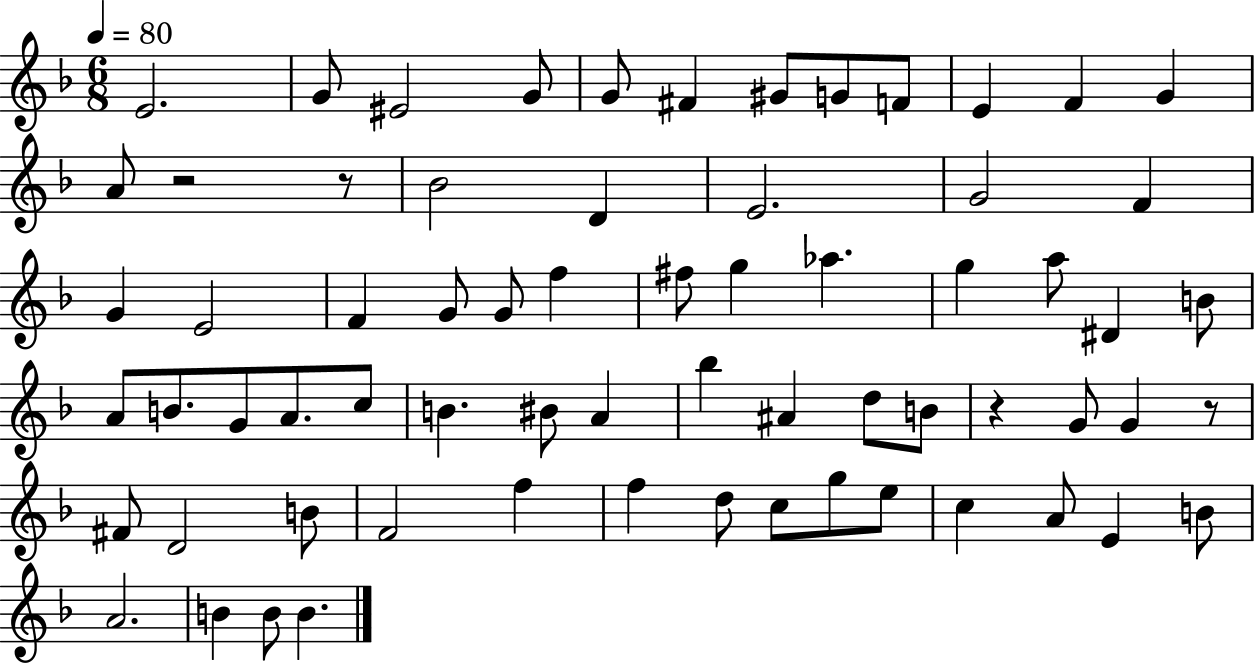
X:1
T:
M:6/8
L:1/8
Q:1/4=80
K:F
E6 | G ^E4 G | G ^F2 ^G =G =F | E2 F2 G2 |
A z4 z | B4 D2 | E6 | G4 F2 |
G2 E4 | F2 G G f2 | ^f g2 _a3 | g2 a ^D2 =B |
A =B3/2 G A3/2 c | =B3 ^B A2 | b2 ^A2 d =B | z2 G G2 z |
^F D4 =B | F4 f2 | f2 d c g e | c2 A E2 =B |
A6 | =B2 =B =B3 |]